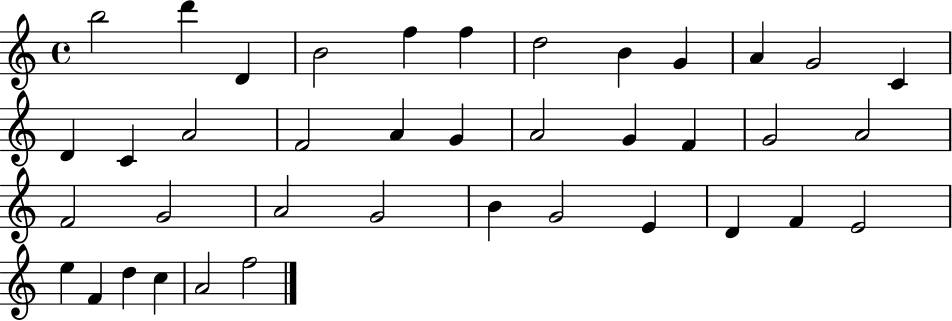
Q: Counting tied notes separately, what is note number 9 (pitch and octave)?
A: G4